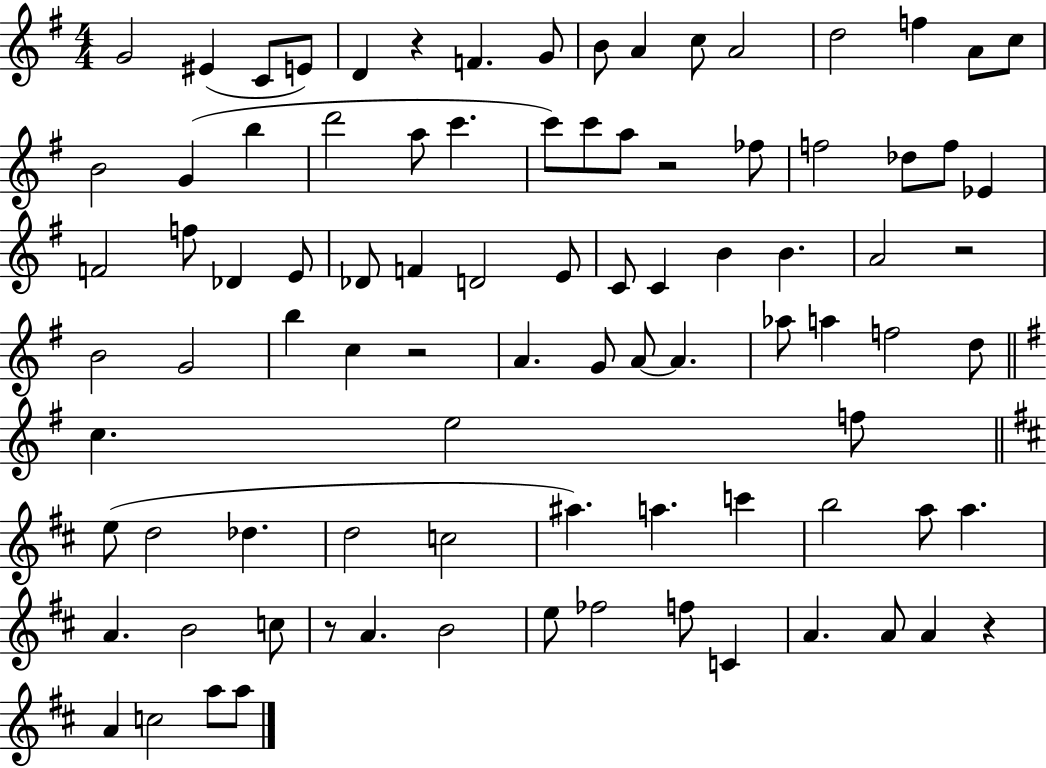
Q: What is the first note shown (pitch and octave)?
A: G4